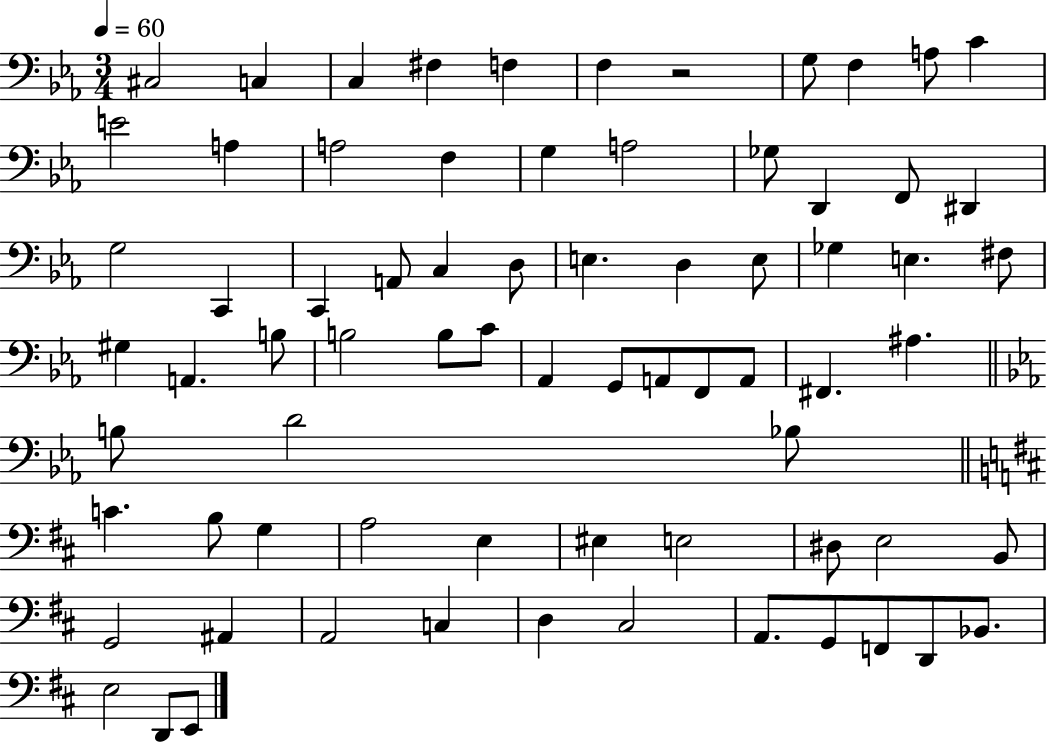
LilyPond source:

{
  \clef bass
  \numericTimeSignature
  \time 3/4
  \key ees \major
  \tempo 4 = 60
  cis2 c4 | c4 fis4 f4 | f4 r2 | g8 f4 a8 c'4 | \break e'2 a4 | a2 f4 | g4 a2 | ges8 d,4 f,8 dis,4 | \break g2 c,4 | c,4 a,8 c4 d8 | e4. d4 e8 | ges4 e4. fis8 | \break gis4 a,4. b8 | b2 b8 c'8 | aes,4 g,8 a,8 f,8 a,8 | fis,4. ais4. | \break \bar "||" \break \key c \minor b8 d'2 bes8 | \bar "||" \break \key d \major c'4. b8 g4 | a2 e4 | eis4 e2 | dis8 e2 b,8 | \break g,2 ais,4 | a,2 c4 | d4 cis2 | a,8. g,8 f,8 d,8 bes,8. | \break e2 d,8 e,8 | \bar "|."
}